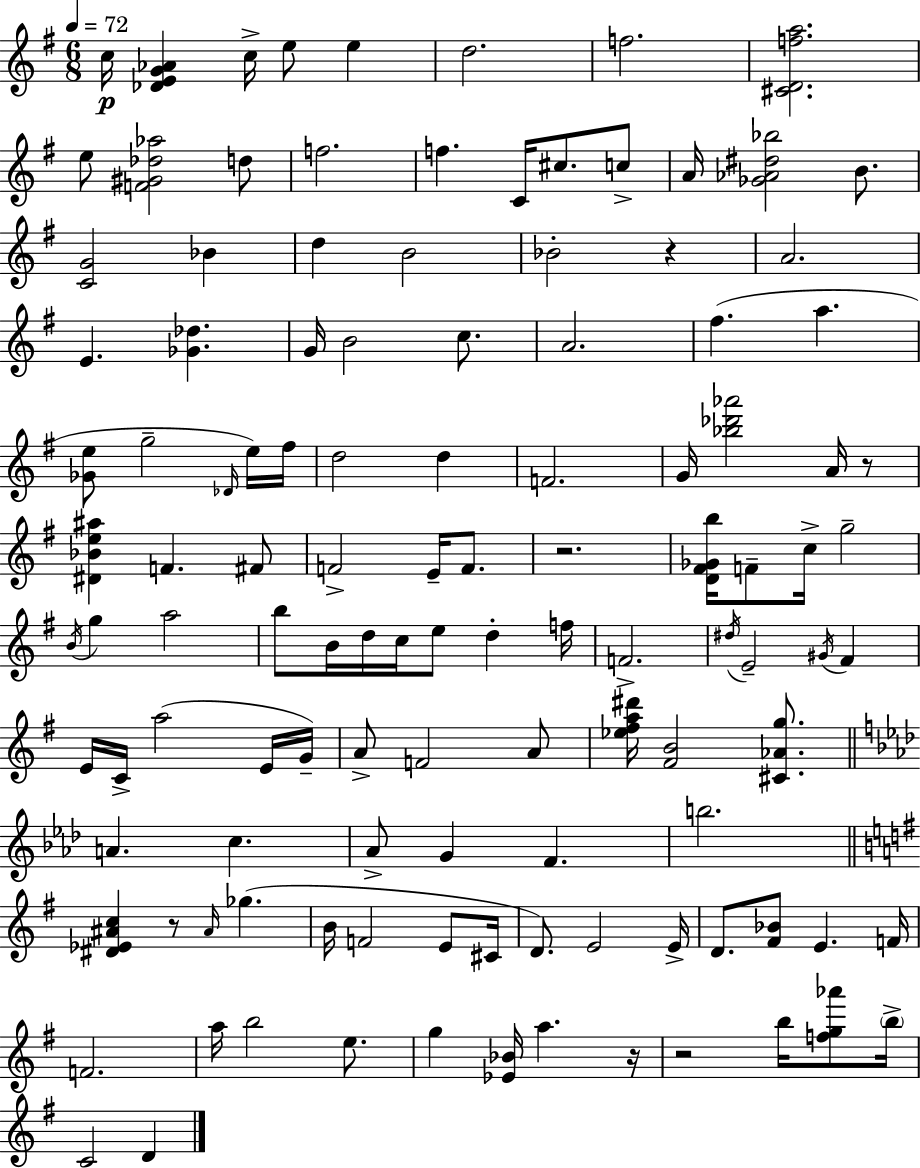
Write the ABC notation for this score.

X:1
T:
M:6/8
L:1/8
Q:1/4=72
K:G
!p!c/2 [_DEG_A]2 !accent!c/2 e e2 | d6 | =f6 | [^CD=fa]6 |
e [=F^G_d_a]4 =d | =f6 | =f3 C/2 ^c3/2 !accent!=c | A/2 [_G_A^d_b]4 =B3/2 |
[CG]4 _B2 | d2 B4 | ._B4 z2 | A6 |
E3 [_G_d]3 | G/2 B4 c3/2 | A6 | (f3 a3 |
[_Ge] !tenuto!=g4 {_D/2} e/2) f/2 | d4 d2 | =F6 | G/2 [_b_d'_a']4 =A/2 z |
[^D_Be^a]2 =F3 ^F | !accent!=F4 !tenuto!E/2 =F3/2 | z6 | [DF_Gb]/2 !tenuto!=F !accent!c/2 !tenuto!=g4 |
{/B/2} g2 a4 | b B/2 d/2 c/2 e .d2 =f/2 | !accent!=F6 | {/^d/2} !tenuto!E4 {/^G/2} F2 |
E/2 !accent!C/2 (a4 E/2 !tenuto!G/2) | !accent!A =F4 A | [_efa^d']/2 [FB]4 [^C_Ag]3/2 ||
K:Fm
=A3 c3 | !accent!A G2 F3 | =b6 ||
K:Em
[^D_E^Ac]2 z {^A/2} (_g3 | B/2 =F4 E ^C/2 | D3/2) E4 !accent!E/2 | D3/2 [F_B] E3 =F/2 |
=F6 | a/2 b4 e3/2 | g2 [_E_B]/2 a3 z/2 | z4 b/2 [=fg_a'] !accent!b/2 |
C4 D2 |]